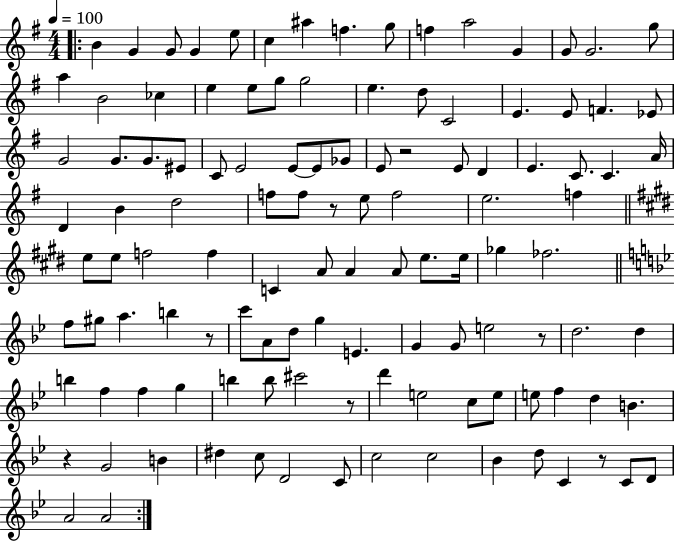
{
  \clef treble
  \numericTimeSignature
  \time 4/4
  \key g \major
  \tempo 4 = 100
  \repeat volta 2 { \bar ".|:" b'4 g'4 g'8 g'4 e''8 | c''4 ais''4 f''4. g''8 | f''4 a''2 g'4 | g'8 g'2. g''8 | \break a''4 b'2 ces''4 | e''4 e''8 g''8 g''2 | e''4. d''8 c'2 | e'4. e'8 f'4. ees'8 | \break g'2 g'8. g'8. eis'8 | c'8 e'2 e'8~ e'8 ges'8 | e'8 r2 e'8 d'4 | e'4. c'8. c'4. a'16 | \break d'4 b'4 d''2 | f''8 f''8 r8 e''8 f''2 | e''2. f''4 | \bar "||" \break \key e \major e''8 e''8 f''2 f''4 | c'4 a'8 a'4 a'8 e''8. e''16 | ges''4 fes''2. | \bar "||" \break \key bes \major f''8 gis''8 a''4. b''4 r8 | c'''8 a'8 d''8 g''4 e'4. | g'4 g'8 e''2 r8 | d''2. d''4 | \break b''4 f''4 f''4 g''4 | b''4 b''8 cis'''2 r8 | d'''4 e''2 c''8 e''8 | e''8 f''4 d''4 b'4. | \break r4 g'2 b'4 | dis''4 c''8 d'2 c'8 | c''2 c''2 | bes'4 d''8 c'4 r8 c'8 d'8 | \break a'2 a'2 | }
}